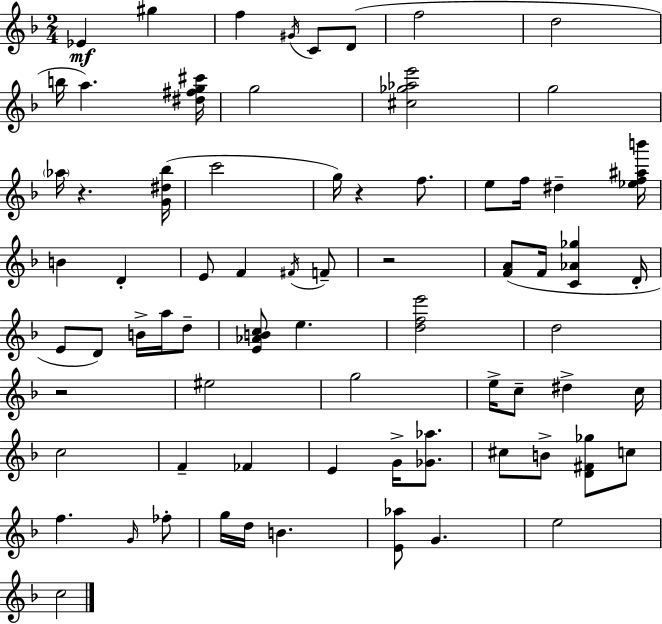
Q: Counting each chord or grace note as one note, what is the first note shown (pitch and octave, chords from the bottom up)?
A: Eb4